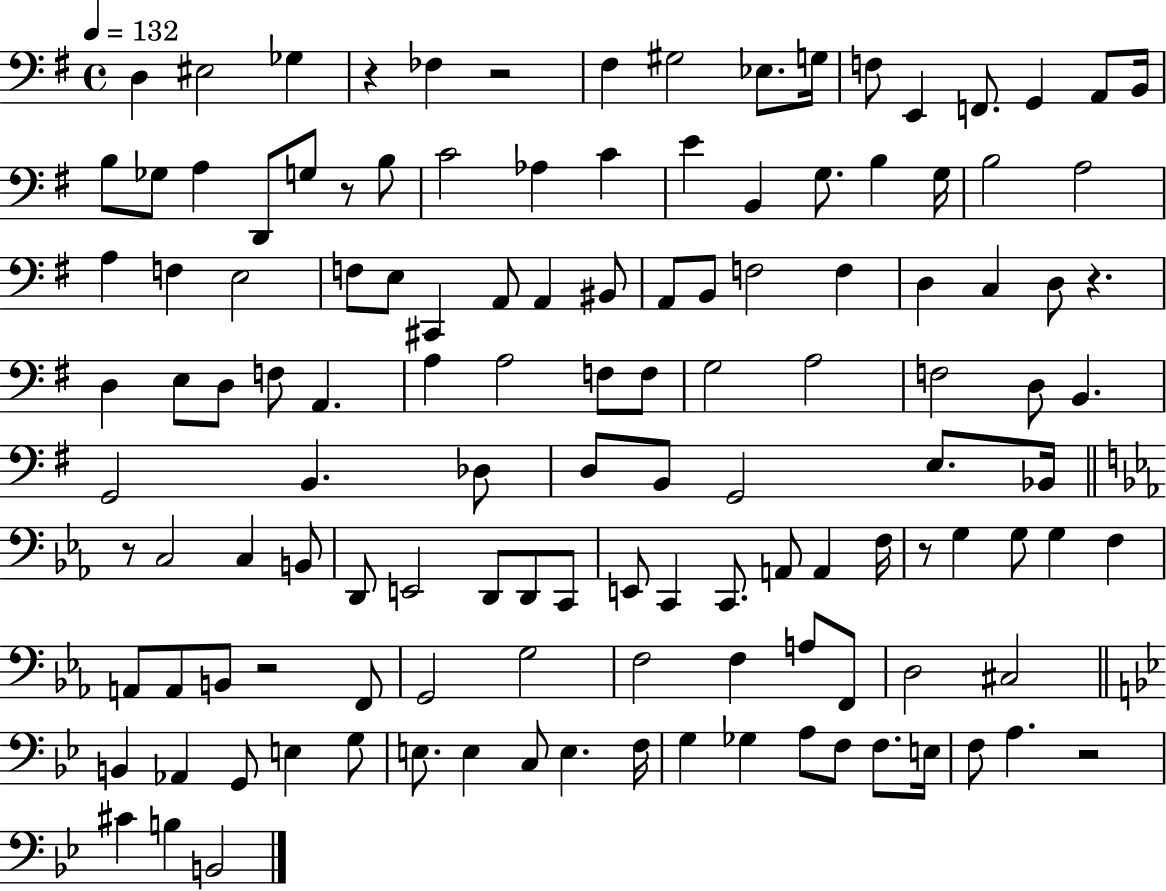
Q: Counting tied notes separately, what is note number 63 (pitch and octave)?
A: Db3